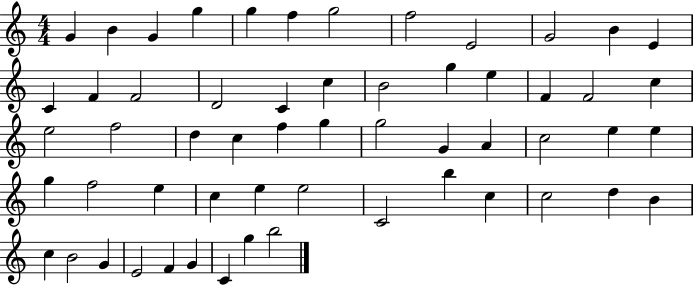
{
  \clef treble
  \numericTimeSignature
  \time 4/4
  \key c \major
  g'4 b'4 g'4 g''4 | g''4 f''4 g''2 | f''2 e'2 | g'2 b'4 e'4 | \break c'4 f'4 f'2 | d'2 c'4 c''4 | b'2 g''4 e''4 | f'4 f'2 c''4 | \break e''2 f''2 | d''4 c''4 f''4 g''4 | g''2 g'4 a'4 | c''2 e''4 e''4 | \break g''4 f''2 e''4 | c''4 e''4 e''2 | c'2 b''4 c''4 | c''2 d''4 b'4 | \break c''4 b'2 g'4 | e'2 f'4 g'4 | c'4 g''4 b''2 | \bar "|."
}